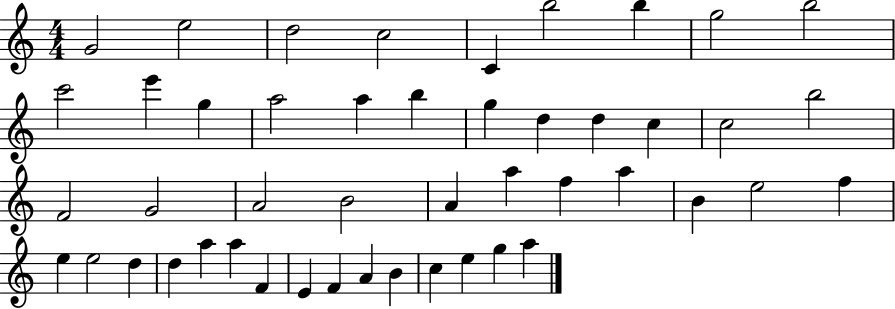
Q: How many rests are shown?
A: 0